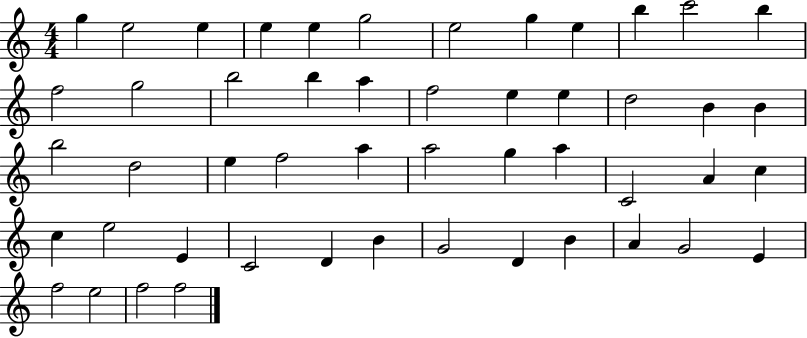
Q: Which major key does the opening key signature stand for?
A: C major